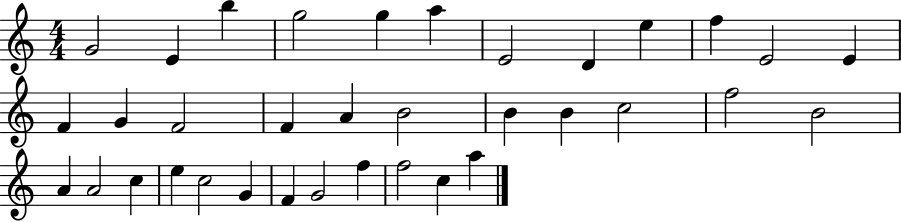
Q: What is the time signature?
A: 4/4